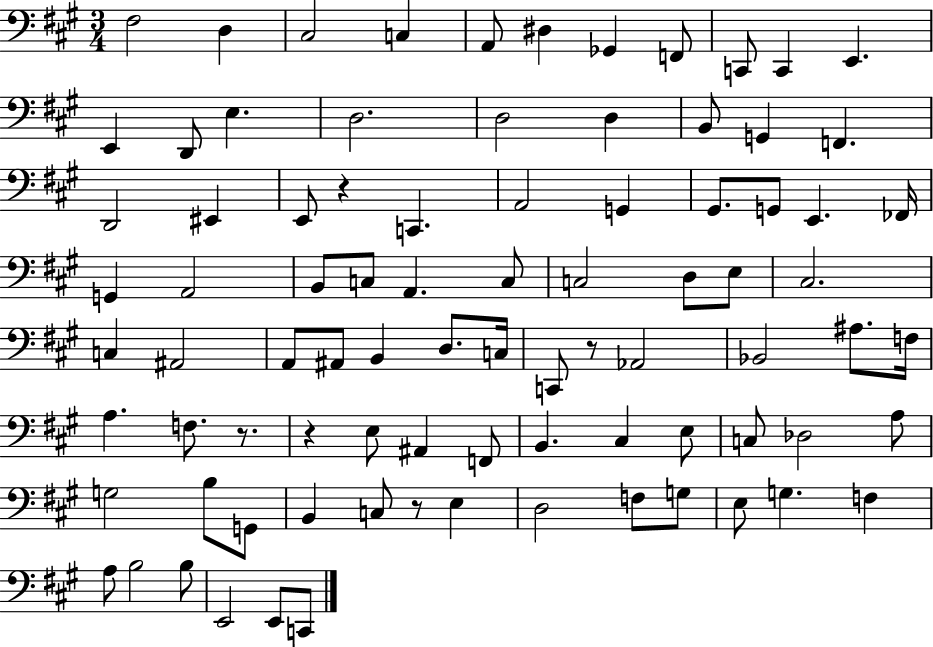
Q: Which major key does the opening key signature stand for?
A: A major